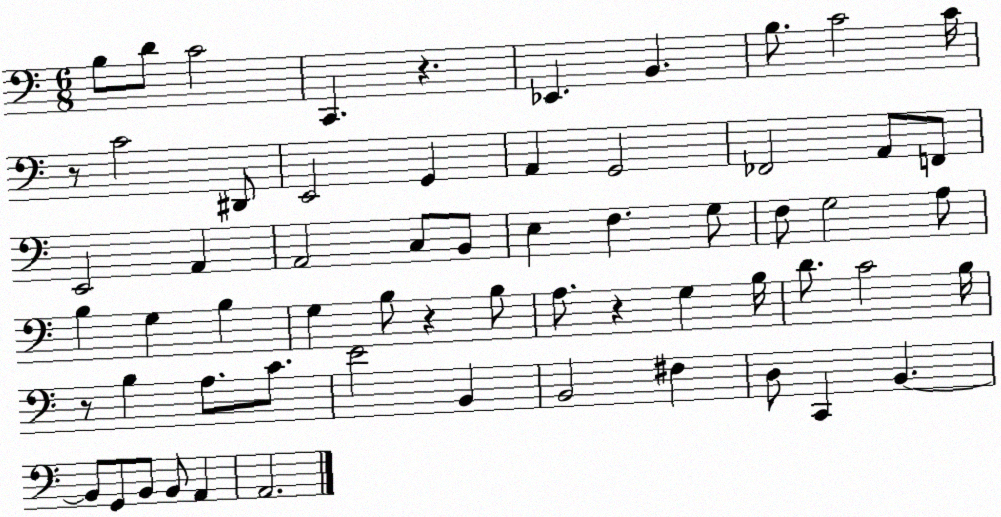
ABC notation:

X:1
T:
M:6/8
L:1/8
K:C clef=bass
B, D C4 | C,,3 z3 | _E,,3 B,,3 | B,3/2 C4 C/2 |
z C4 ^D,, | E,,4 G,,2 | A,,2 G,,4 | _F,,4 A,, =F,, |
E,,4 A,,2 | A,,4 C, B,, | E,2 F,3 G, | F, G,4 A, |
B,2 G,2 B,2 | G,2 B, z2 B, | A,3/2 z2 G,2 B,/2 | D3/2 C4 B,/2 |
z B,2 A,3/2 C3/2 | E4 B,,2 | B,,4 ^F,2 | D, C,,2 B,,3- |
B,, G,, B,, B,, A,,2 | A,,6 |]